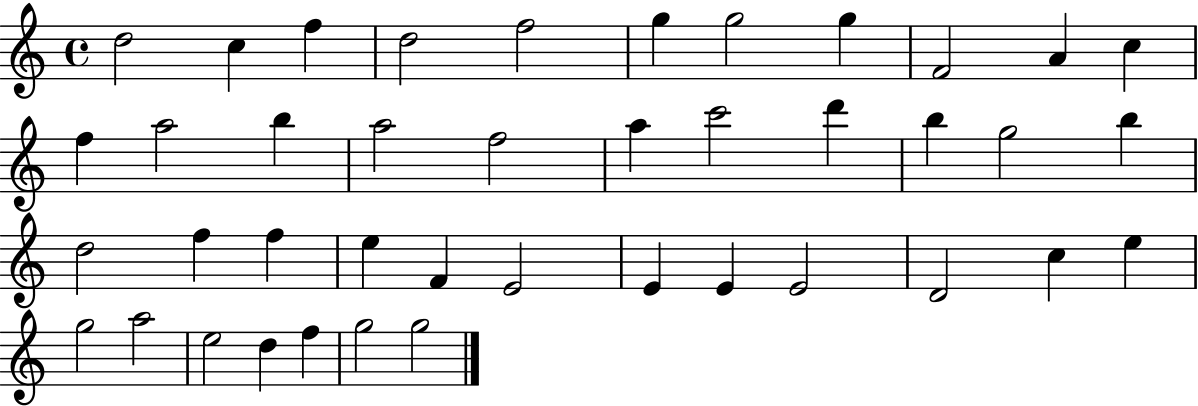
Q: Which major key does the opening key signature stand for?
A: C major